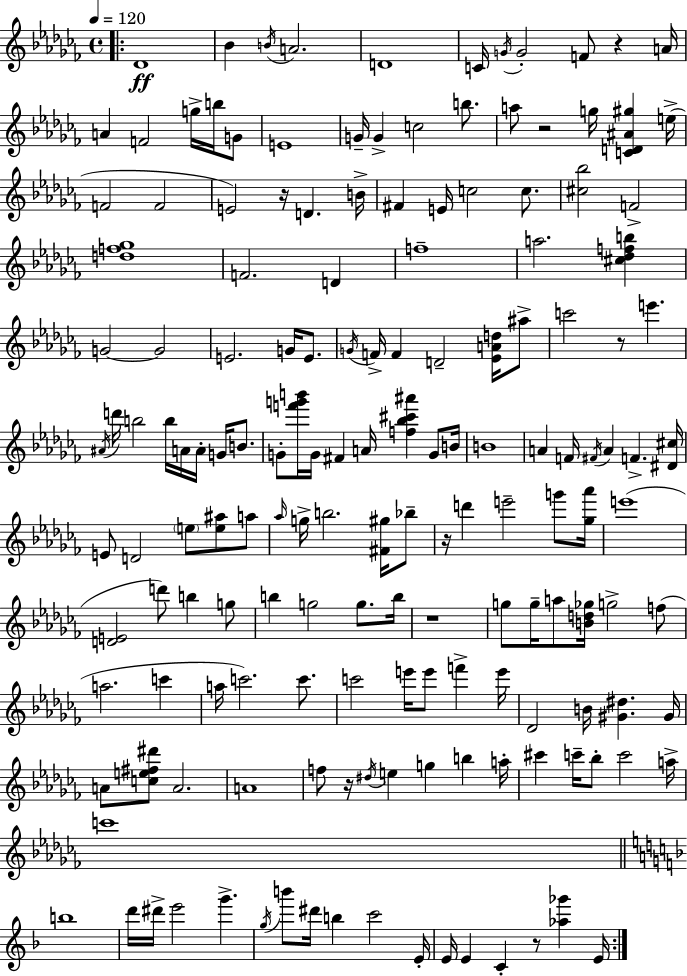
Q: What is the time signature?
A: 4/4